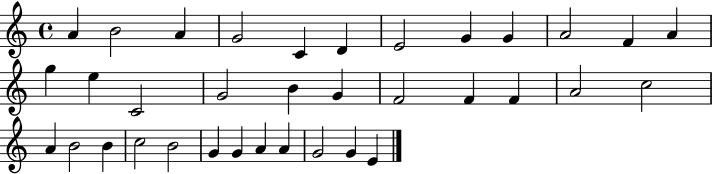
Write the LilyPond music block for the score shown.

{
  \clef treble
  \time 4/4
  \defaultTimeSignature
  \key c \major
  a'4 b'2 a'4 | g'2 c'4 d'4 | e'2 g'4 g'4 | a'2 f'4 a'4 | \break g''4 e''4 c'2 | g'2 b'4 g'4 | f'2 f'4 f'4 | a'2 c''2 | \break a'4 b'2 b'4 | c''2 b'2 | g'4 g'4 a'4 a'4 | g'2 g'4 e'4 | \break \bar "|."
}